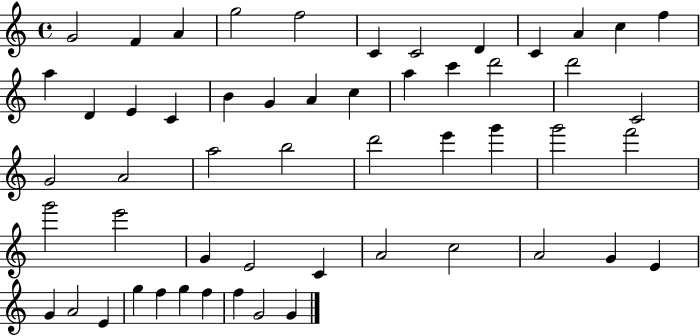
G4/h F4/q A4/q G5/h F5/h C4/q C4/h D4/q C4/q A4/q C5/q F5/q A5/q D4/q E4/q C4/q B4/q G4/q A4/q C5/q A5/q C6/q D6/h D6/h C4/h G4/h A4/h A5/h B5/h D6/h E6/q G6/q G6/h F6/h G6/h E6/h G4/q E4/h C4/q A4/h C5/h A4/h G4/q E4/q G4/q A4/h E4/q G5/q F5/q G5/q F5/q F5/q G4/h G4/q